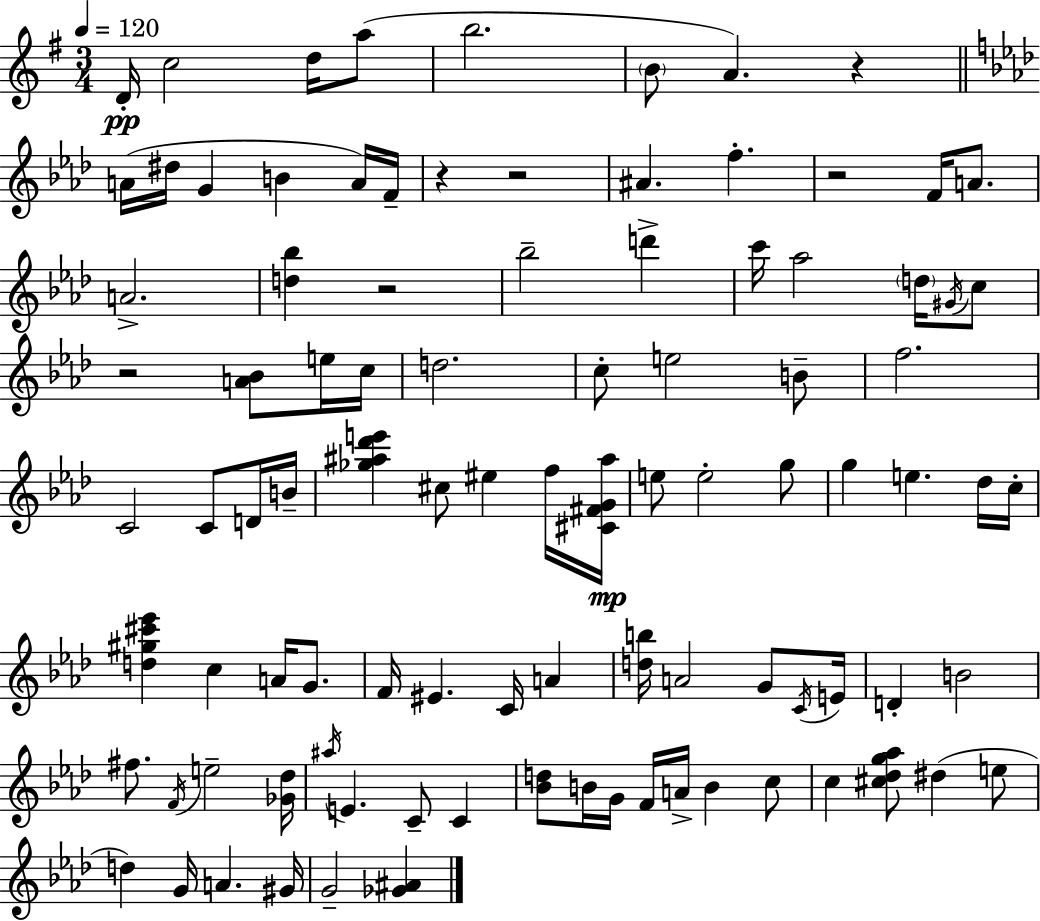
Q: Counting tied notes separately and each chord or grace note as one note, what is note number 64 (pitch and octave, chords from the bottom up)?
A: D4